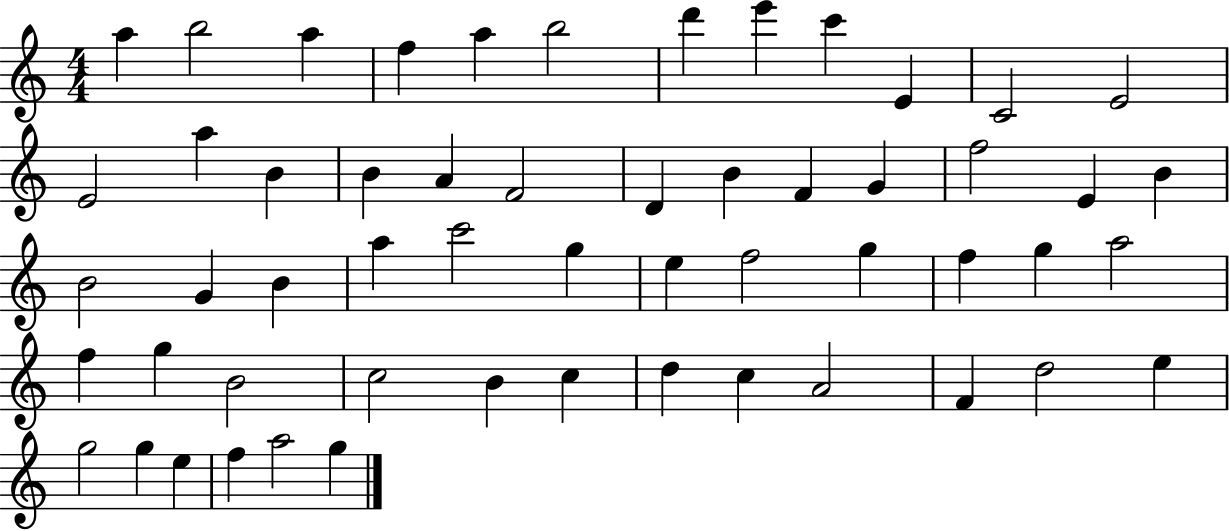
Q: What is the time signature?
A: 4/4